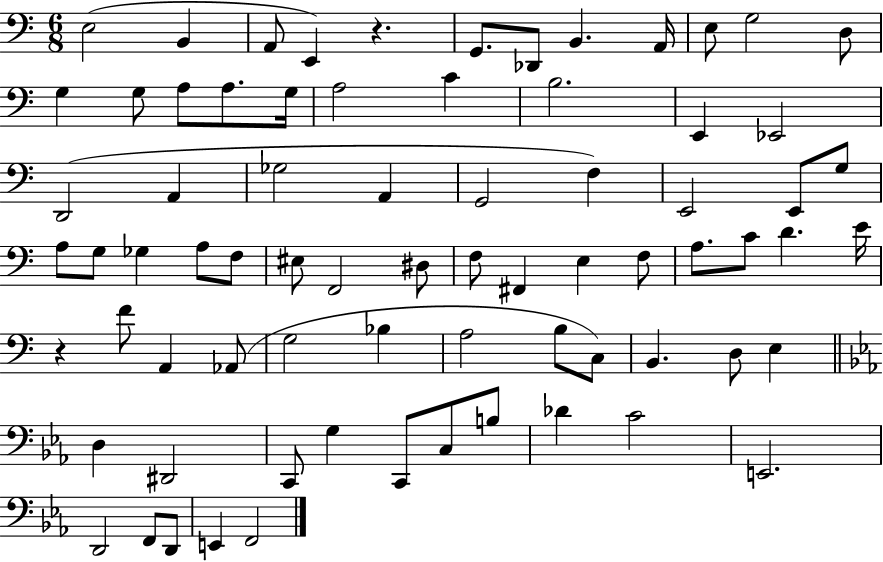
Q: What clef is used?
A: bass